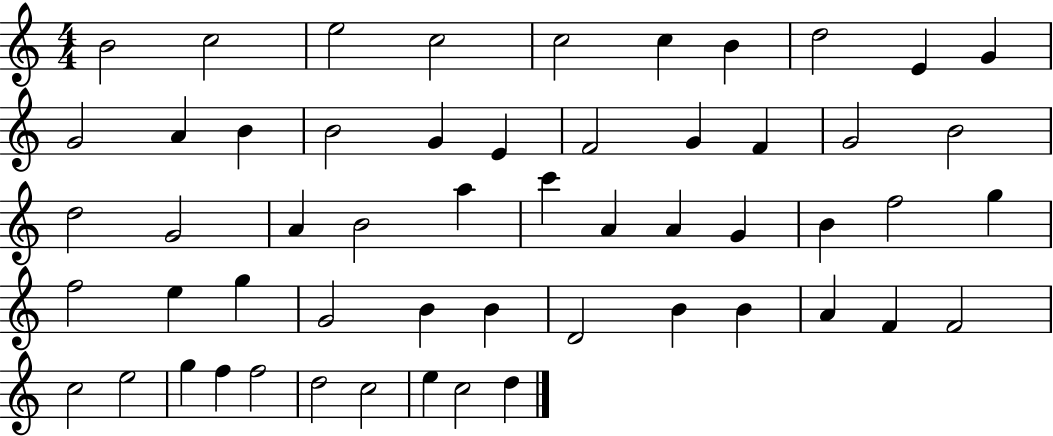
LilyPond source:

{
  \clef treble
  \numericTimeSignature
  \time 4/4
  \key c \major
  b'2 c''2 | e''2 c''2 | c''2 c''4 b'4 | d''2 e'4 g'4 | \break g'2 a'4 b'4 | b'2 g'4 e'4 | f'2 g'4 f'4 | g'2 b'2 | \break d''2 g'2 | a'4 b'2 a''4 | c'''4 a'4 a'4 g'4 | b'4 f''2 g''4 | \break f''2 e''4 g''4 | g'2 b'4 b'4 | d'2 b'4 b'4 | a'4 f'4 f'2 | \break c''2 e''2 | g''4 f''4 f''2 | d''2 c''2 | e''4 c''2 d''4 | \break \bar "|."
}